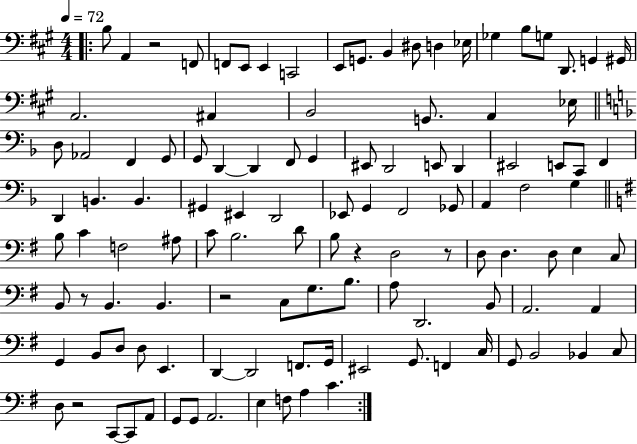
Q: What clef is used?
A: bass